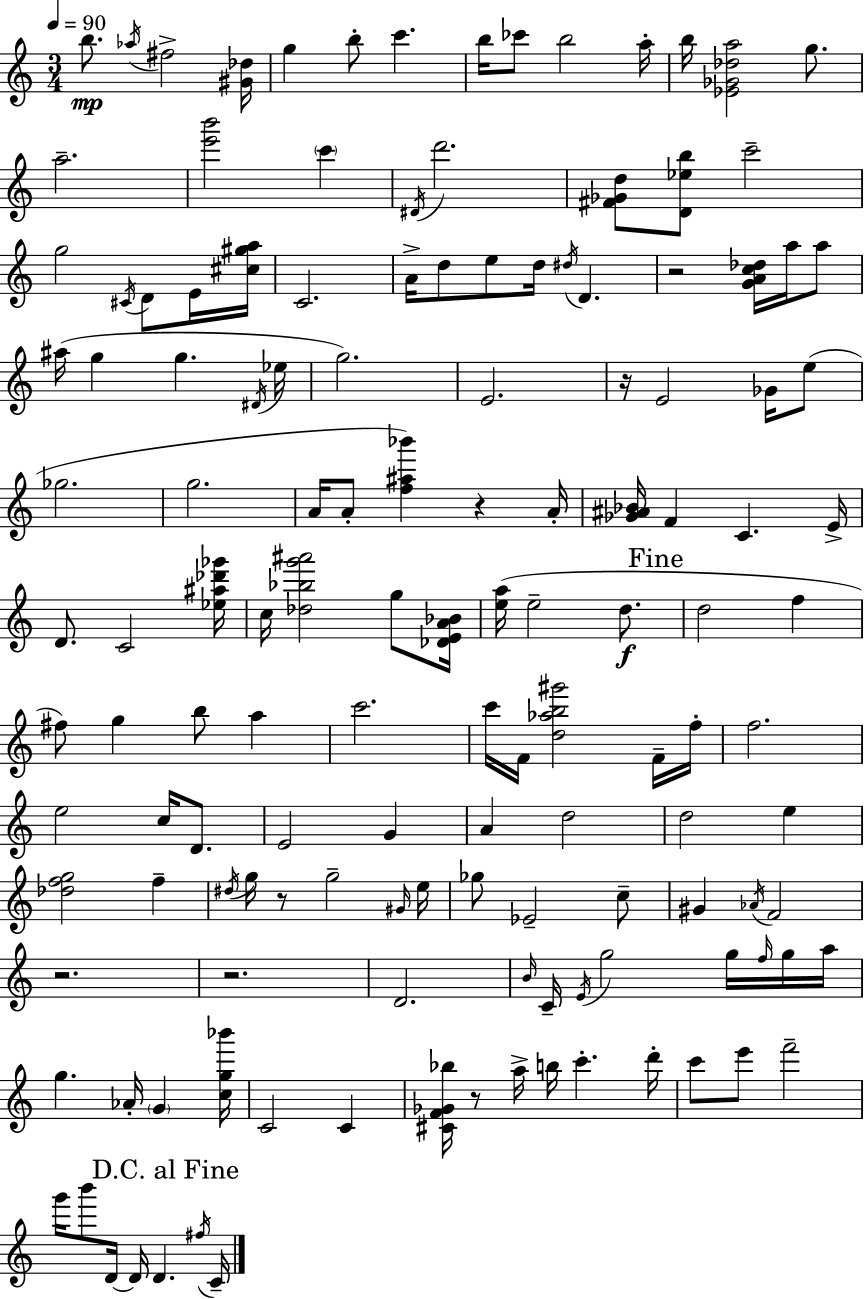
X:1
T:
M:3/4
L:1/8
Q:1/4=90
K:Am
!mp!b3/2 {/_a/2} !accent!^f4 [^G_d]/2 | g2 .b c'3 | b/2 _c' b4 .a/2 | b/2 [_E_G_da]4 =g3/2 |
!tenuto!a6 | [e'b']4 c'2 | {/^D/2} =d'6 | [^F_Gd] [D_eb] !tenuto!c'4 |
g4 {/^C/2} D E/2 [^c^ga]/2 | C6 | !accent!A/2 d e d/2 {/^d/2} =D3 | z4 [GAc_d]/2 a/2 a |
(^a/2 g2 g3 {/^D/2} _e/2 | g6) | E6 | z/2 E4 _G/2 (e |
_g6 | g6 | A/2 .A [f^a_b']2) z2 .=A/2 | [_G^A_B]/2 F2 C3 !accent!E/2 |
D3/2 C4 [_e^a_d'_g']/2 | c/2 [_d_bg'^a']4 g [_DE=A_B]/2 | ([ea]/2 !tenuto!e4 !f!d3/2 "^Fine"| d4 f2 |
^f) g2 b a2 | c'6 | c'/2 F/2 [d_ab^g']4 !tenuto!F/2 .f/2 | f6 |
e4 c/2 D3/2 | E4 G2 | A2 d4 | d4 e2 |
[_dfg]4 !tenuto!f2 | {/^d/2} g/2 z !tenuto!g4 {^G/2} e/2 | _g !tenuto!_E4 !tenuto!c | ^G2 {/_A/2} F4 |
z6 | z6 | D6 | {B/2} !tenuto!C/2 {/E/2} g4 g/2 {f/2} g/2 a/2 |
g3 ._A/2 G2 [cg_b']/2 | C4 C2 | [^CF_G_b]/2 z !accent!a/2 =b/2 .=c'3 .d'/2 | c' e' !tenuto!f'4 |
g'/2 b' D/2- D/2 D3 {/^f/2} !tenuto!C/2 "^D.C. al Fine"|]